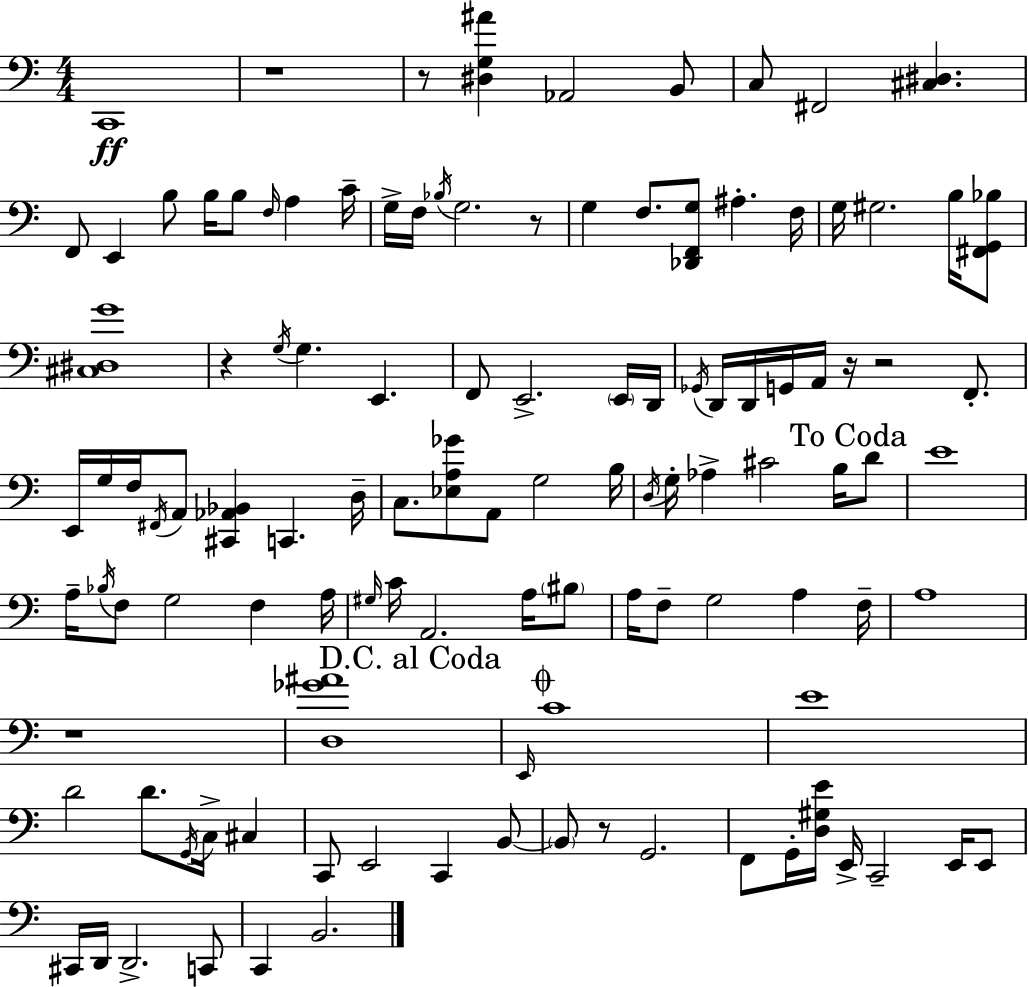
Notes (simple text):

C2/w R/w R/e [D#3,G3,A#4]/q Ab2/h B2/e C3/e F#2/h [C#3,D#3]/q. F2/e E2/q B3/e B3/s B3/e {F3/s} A3/q C4/s G3/s F3/s {Bb3/s} G3/h. R/e G3/q F3/e. [Db2,F2,G3]/e A#3/q. F3/s G3/s G#3/h. B3/s [F#2,G2,Bb3]/e [C#3,D#3,G4]/w R/q {G3/s} G3/q. E2/q. F2/e E2/h. E2/s D2/s {Gb2/s} D2/s D2/s G2/s A2/s R/s R/h F2/e. E2/s G3/s F3/s {F#2/s} A2/e [C#2,Ab2,Bb2]/q C2/q. D3/s C3/e. [Eb3,A3,Gb4]/e A2/e G3/h B3/s {D3/s} G3/s Ab3/q C#4/h B3/s D4/e E4/w A3/s {Bb3/s} F3/e G3/h F3/q A3/s {G#3/s} C4/s A2/h. A3/s B#3/e A3/s F3/e G3/h A3/q F3/s A3/w R/w [D3,Gb4,A#4]/w {E2/s} C4/w E4/w D4/h D4/e. {G2/s} C3/s C#3/q C2/e E2/h C2/q B2/e B2/e R/e G2/h. F2/e G2/s [D3,G#3,E4]/s E2/s C2/h E2/s E2/e C#2/s D2/s D2/h. C2/e C2/q B2/h.